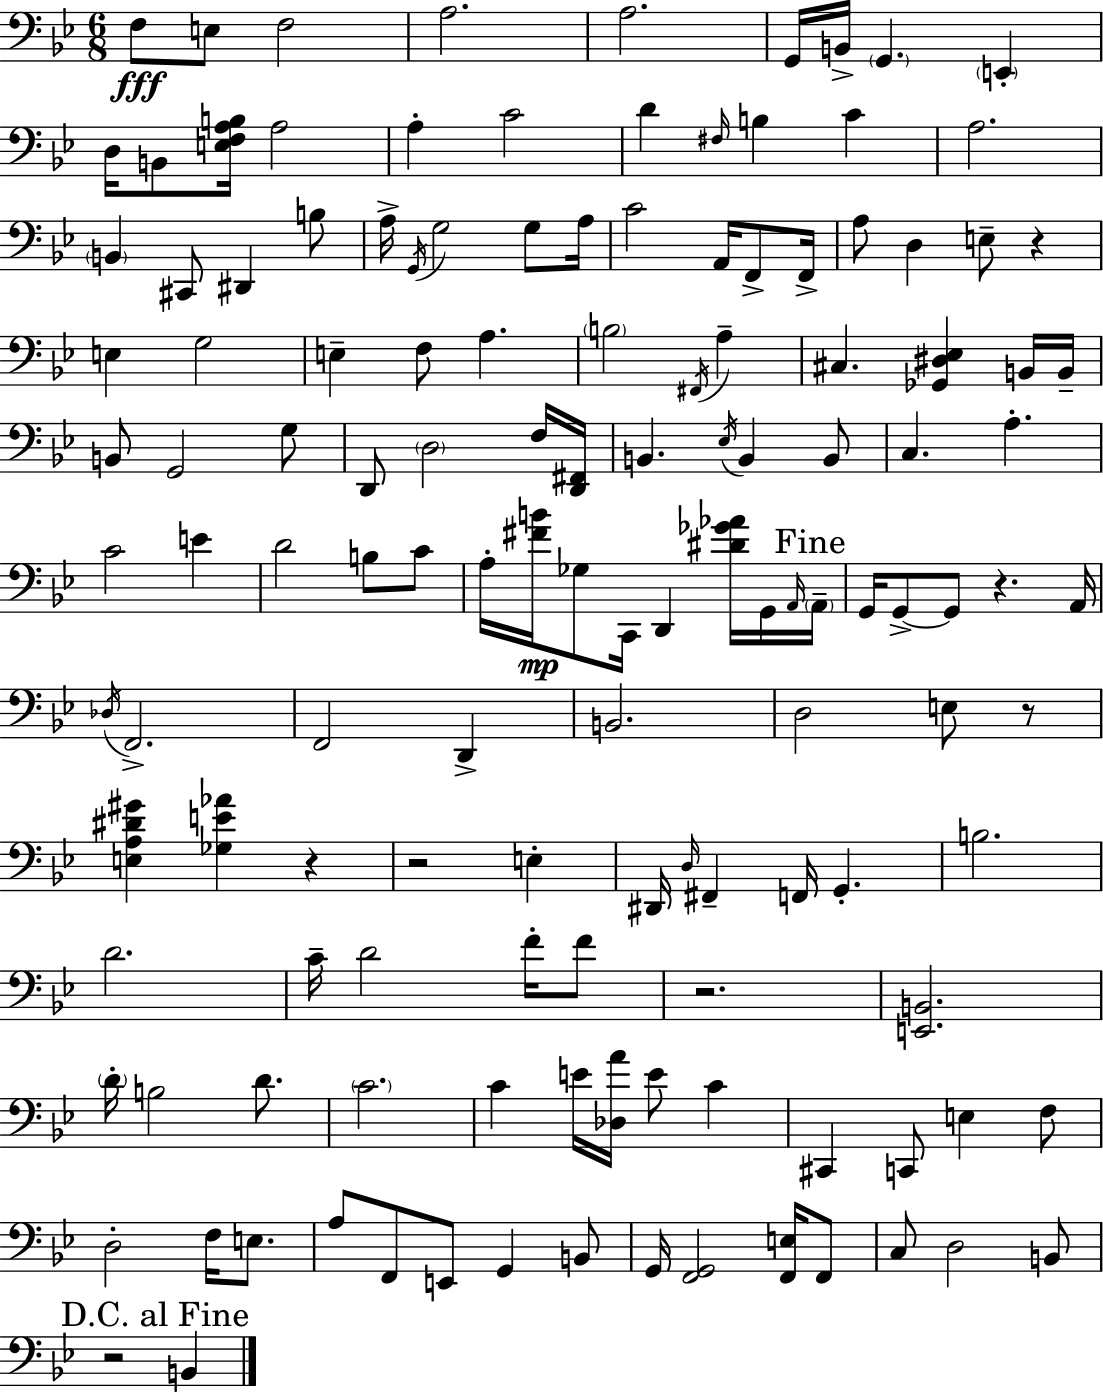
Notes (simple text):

F3/e E3/e F3/h A3/h. A3/h. G2/s B2/s G2/q. E2/q D3/s B2/e [E3,F3,A3,B3]/s A3/h A3/q C4/h D4/q {F#3/s} B3/q C4/q A3/h. B2/q C#2/e D#2/q B3/e A3/s {G2/s} G3/h G3/e A3/s C4/h A2/s F2/e F2/s A3/e D3/q E3/e R/q E3/q G3/h E3/q F3/e A3/q. B3/h {F#2/s} A3/q C#3/q. [Gb2,D#3,Eb3]/q B2/s B2/s B2/e G2/h G3/e D2/e D3/h F3/s [D2,F#2]/s B2/q. {Eb3/s} B2/q B2/e C3/q. A3/q. C4/h E4/q D4/h B3/e C4/e A3/s [F#4,B4]/s Gb3/e C2/s D2/q [D#4,Gb4,Ab4]/s G2/s {A2/s} A2/s G2/s G2/e G2/e R/q. A2/s {Db3/s} F2/h. F2/h D2/q B2/h. D3/h E3/e R/e [E3,A3,D#4,G#4]/q [Gb3,E4,Ab4]/q R/q R/h E3/q D#2/s {D3/s} F#2/q F2/s G2/q. B3/h. D4/h. C4/s D4/h F4/s F4/e R/h. [E2,B2]/h. D4/s B3/h D4/e. C4/h. C4/q E4/s [Db3,A4]/s E4/e C4/q C#2/q C2/e E3/q F3/e D3/h F3/s E3/e. A3/e F2/e E2/e G2/q B2/e G2/s [F2,G2]/h [F2,E3]/s F2/e C3/e D3/h B2/e R/h B2/q